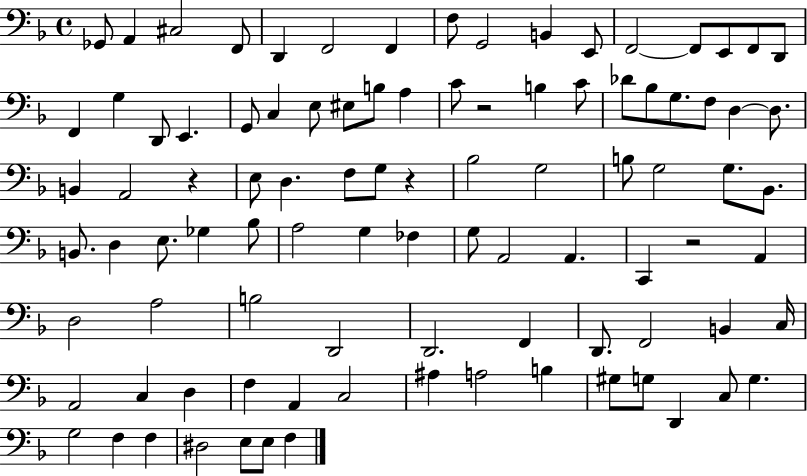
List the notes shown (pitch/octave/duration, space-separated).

Gb2/e A2/q C#3/h F2/e D2/q F2/h F2/q F3/e G2/h B2/q E2/e F2/h F2/e E2/e F2/e D2/e F2/q G3/q D2/e E2/q. G2/e C3/q E3/e E#3/e B3/e A3/q C4/e R/h B3/q C4/e Db4/e Bb3/e G3/e. F3/e D3/q D3/e. B2/q A2/h R/q E3/e D3/q. F3/e G3/e R/q Bb3/h G3/h B3/e G3/h G3/e. Bb2/e. B2/e. D3/q E3/e. Gb3/q Bb3/e A3/h G3/q Fb3/q G3/e A2/h A2/q. C2/q R/h A2/q D3/h A3/h B3/h D2/h D2/h. F2/q D2/e. F2/h B2/q C3/s A2/h C3/q D3/q F3/q A2/q C3/h A#3/q A3/h B3/q G#3/e G3/e D2/q C3/e G3/q. G3/h F3/q F3/q D#3/h E3/e E3/e F3/q